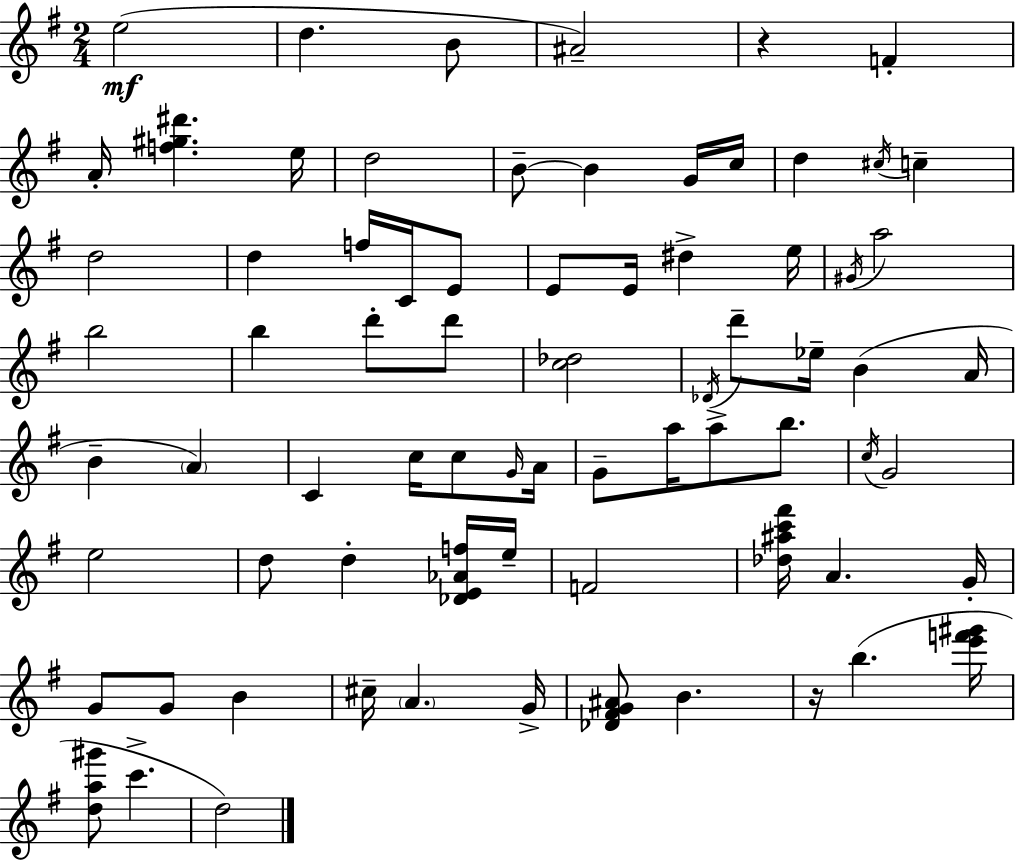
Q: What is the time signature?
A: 2/4